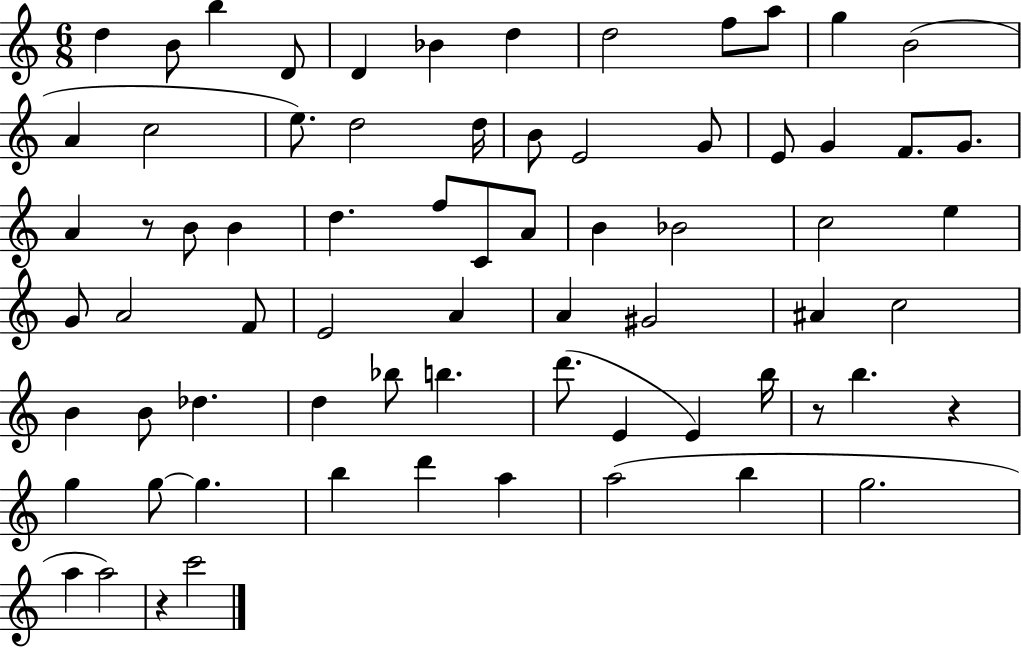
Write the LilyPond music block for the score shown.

{
  \clef treble
  \numericTimeSignature
  \time 6/8
  \key c \major
  d''4 b'8 b''4 d'8 | d'4 bes'4 d''4 | d''2 f''8 a''8 | g''4 b'2( | \break a'4 c''2 | e''8.) d''2 d''16 | b'8 e'2 g'8 | e'8 g'4 f'8. g'8. | \break a'4 r8 b'8 b'4 | d''4. f''8 c'8 a'8 | b'4 bes'2 | c''2 e''4 | \break g'8 a'2 f'8 | e'2 a'4 | a'4 gis'2 | ais'4 c''2 | \break b'4 b'8 des''4. | d''4 bes''8 b''4. | d'''8.( e'4 e'4) b''16 | r8 b''4. r4 | \break g''4 g''8~ g''4. | b''4 d'''4 a''4 | a''2( b''4 | g''2. | \break a''4 a''2) | r4 c'''2 | \bar "|."
}